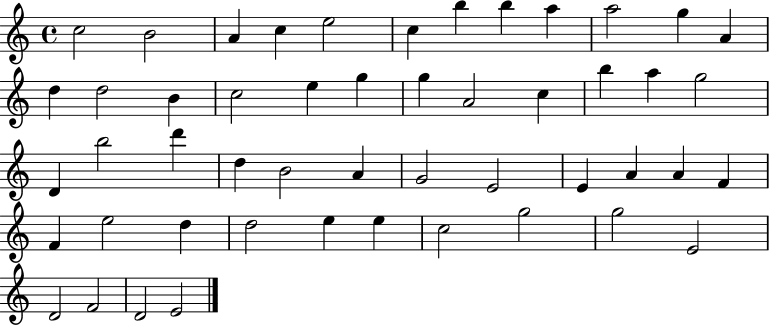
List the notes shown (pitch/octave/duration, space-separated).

C5/h B4/h A4/q C5/q E5/h C5/q B5/q B5/q A5/q A5/h G5/q A4/q D5/q D5/h B4/q C5/h E5/q G5/q G5/q A4/h C5/q B5/q A5/q G5/h D4/q B5/h D6/q D5/q B4/h A4/q G4/h E4/h E4/q A4/q A4/q F4/q F4/q E5/h D5/q D5/h E5/q E5/q C5/h G5/h G5/h E4/h D4/h F4/h D4/h E4/h